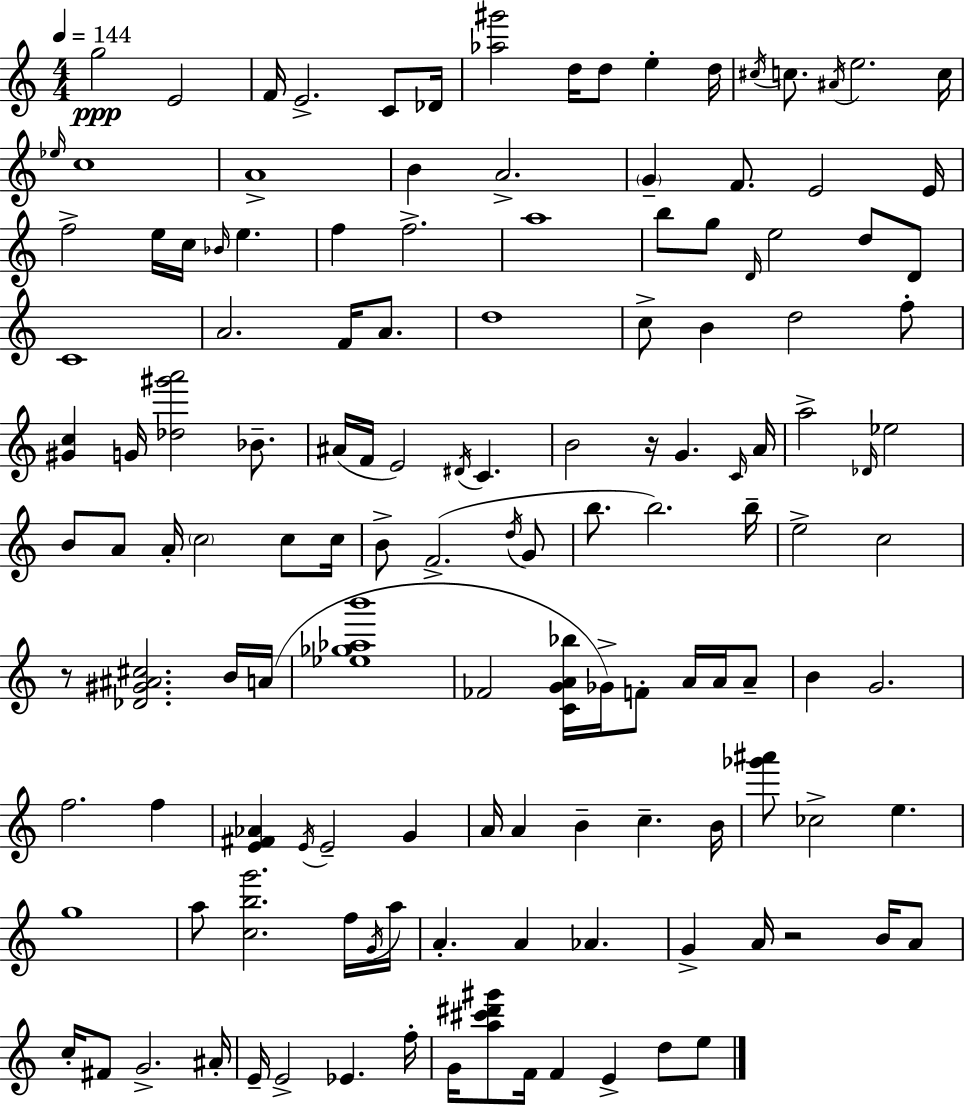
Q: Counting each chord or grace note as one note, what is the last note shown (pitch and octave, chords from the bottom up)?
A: E5